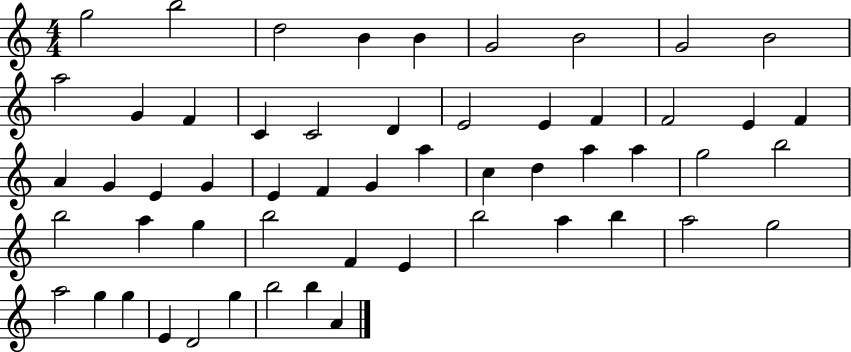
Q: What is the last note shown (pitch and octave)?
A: A4